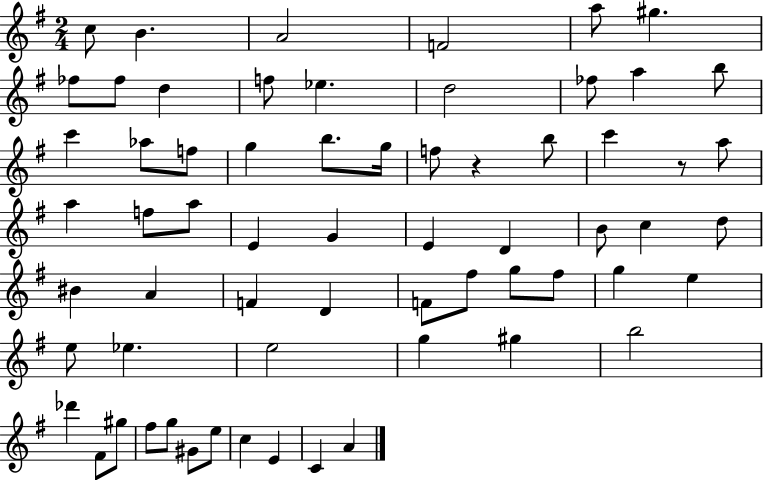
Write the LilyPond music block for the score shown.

{
  \clef treble
  \numericTimeSignature
  \time 2/4
  \key g \major
  c''8 b'4. | a'2 | f'2 | a''8 gis''4. | \break fes''8 fes''8 d''4 | f''8 ees''4. | d''2 | fes''8 a''4 b''8 | \break c'''4 aes''8 f''8 | g''4 b''8. g''16 | f''8 r4 b''8 | c'''4 r8 a''8 | \break a''4 f''8 a''8 | e'4 g'4 | e'4 d'4 | b'8 c''4 d''8 | \break bis'4 a'4 | f'4 d'4 | f'8 fis''8 g''8 fis''8 | g''4 e''4 | \break e''8 ees''4. | e''2 | g''4 gis''4 | b''2 | \break des'''4 fis'8 gis''8 | fis''8 g''8 gis'8 e''8 | c''4 e'4 | c'4 a'4 | \break \bar "|."
}